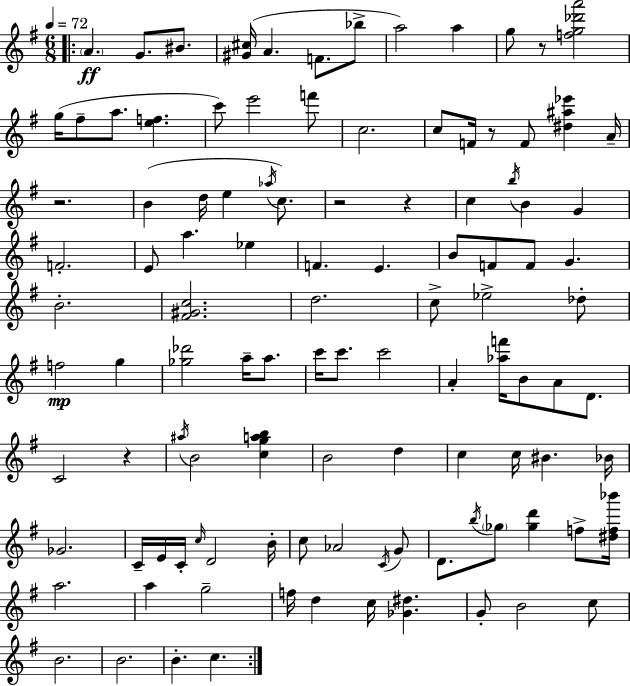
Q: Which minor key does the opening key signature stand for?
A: E minor